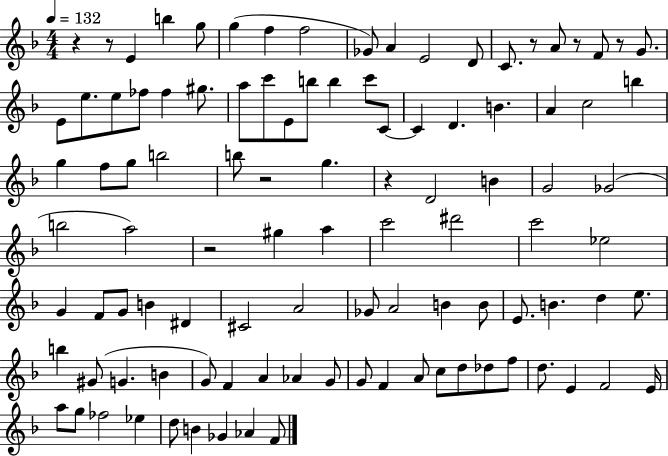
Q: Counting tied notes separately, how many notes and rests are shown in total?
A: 103